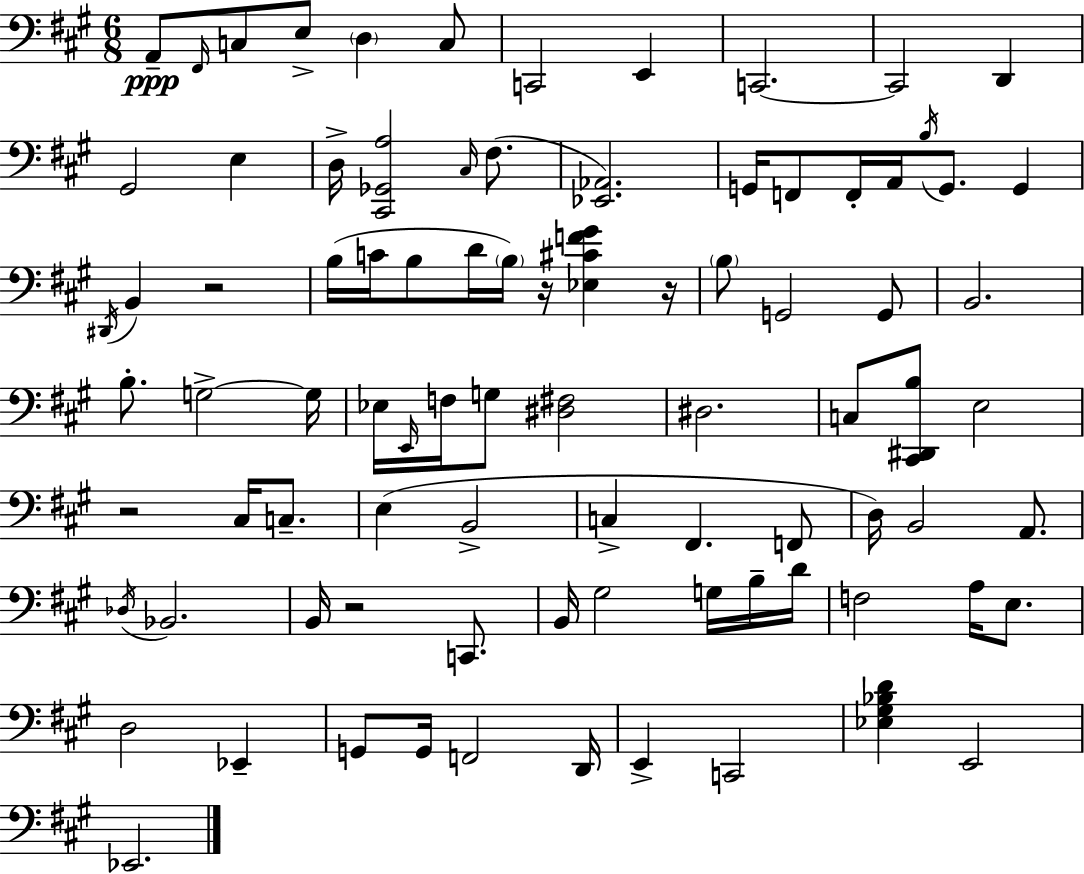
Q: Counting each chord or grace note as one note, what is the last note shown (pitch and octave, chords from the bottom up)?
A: Eb2